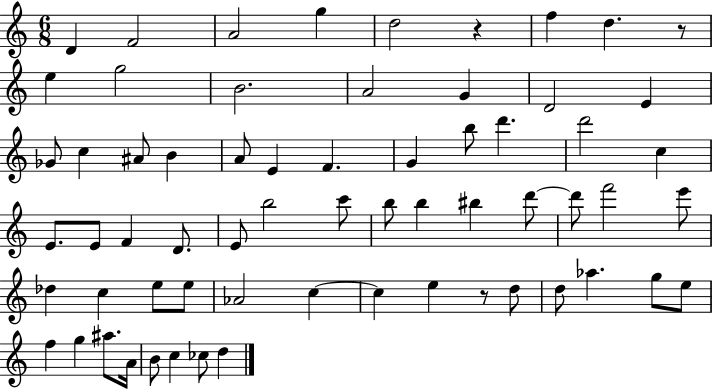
{
  \clef treble
  \numericTimeSignature
  \time 6/8
  \key c \major
  d'4 f'2 | a'2 g''4 | d''2 r4 | f''4 d''4. r8 | \break e''4 g''2 | b'2. | a'2 g'4 | d'2 e'4 | \break ges'8 c''4 ais'8 b'4 | a'8 e'4 f'4. | g'4 b''8 d'''4. | d'''2 c''4 | \break e'8. e'8 f'4 d'8. | e'8 b''2 c'''8 | b''8 b''4 bis''4 d'''8~ | d'''8 f'''2 e'''8 | \break des''4 c''4 e''8 e''8 | aes'2 c''4~ | c''4 e''4 r8 d''8 | d''8 aes''4. g''8 e''8 | \break f''4 g''4 ais''8. a'16 | b'8 c''4 ces''8 d''4 | \bar "|."
}